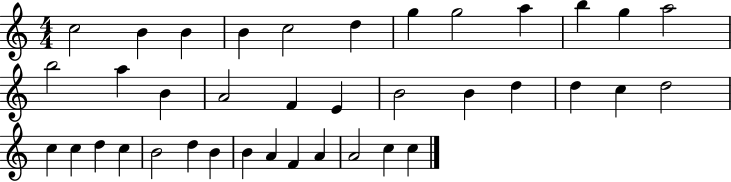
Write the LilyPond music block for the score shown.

{
  \clef treble
  \numericTimeSignature
  \time 4/4
  \key c \major
  c''2 b'4 b'4 | b'4 c''2 d''4 | g''4 g''2 a''4 | b''4 g''4 a''2 | \break b''2 a''4 b'4 | a'2 f'4 e'4 | b'2 b'4 d''4 | d''4 c''4 d''2 | \break c''4 c''4 d''4 c''4 | b'2 d''4 b'4 | b'4 a'4 f'4 a'4 | a'2 c''4 c''4 | \break \bar "|."
}